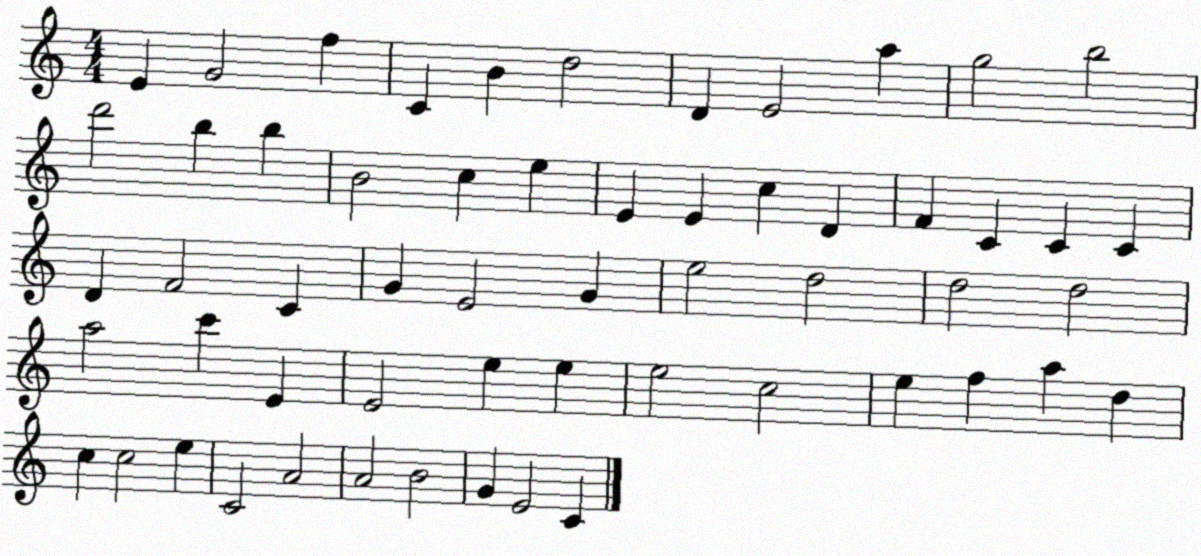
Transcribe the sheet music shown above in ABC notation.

X:1
T:
M:4/4
L:1/8
K:C
E2 G4 f2 | C2 B2 d4 | D2 E4 a2 | g4 b4 |
d'4 b2 b2 | B4 c2 e2 | E2 E2 c2 D2 | F2 C2 C2 C2 |
D2 F4 C2 | G2 E4 G2 | e4 d4 | d4 d4 |
a4 c'2 E2 | E4 e2 e2 | e4 c4 | e2 f2 a2 d2 |
c2 c4 e2 | C4 A4 | A4 B4 | G2 E4 C2 |]